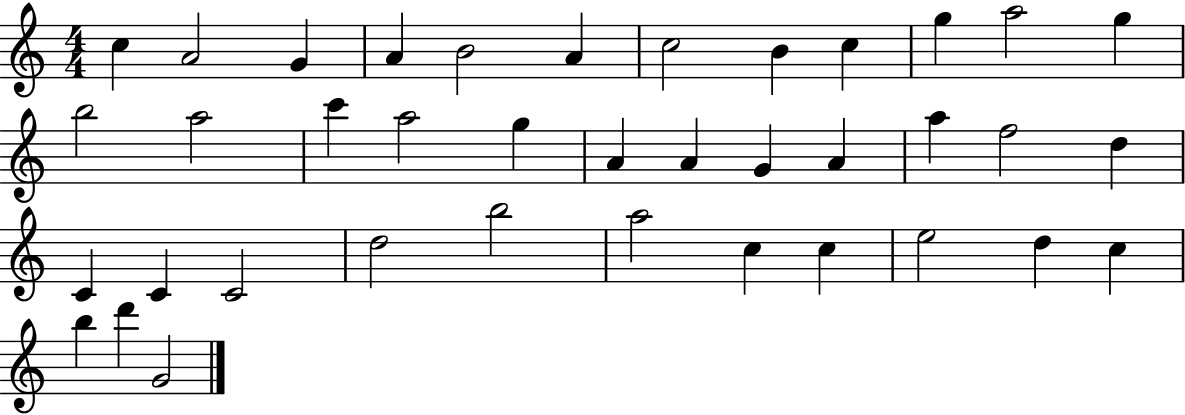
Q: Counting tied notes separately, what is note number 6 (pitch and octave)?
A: A4